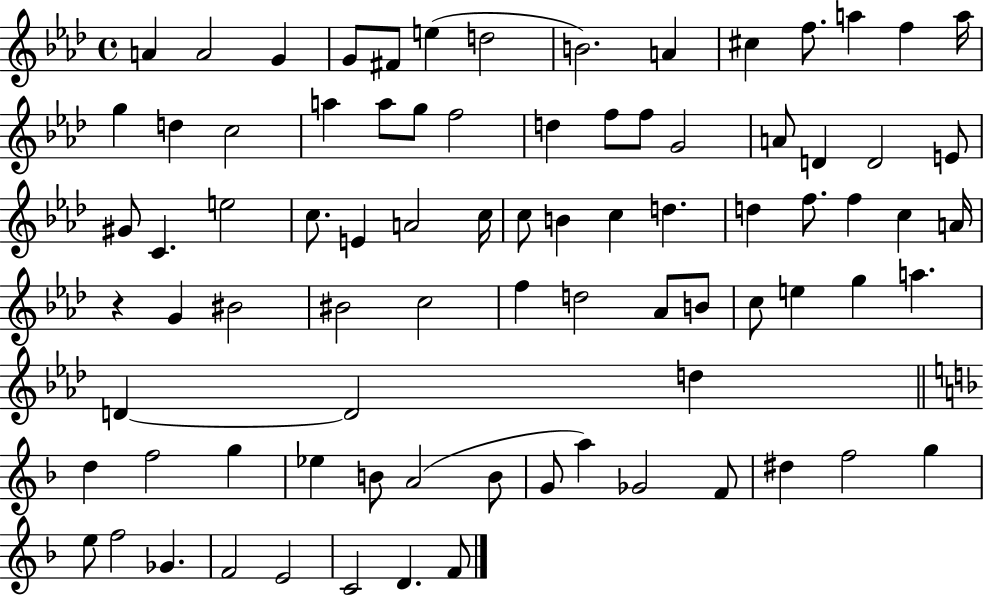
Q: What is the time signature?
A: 4/4